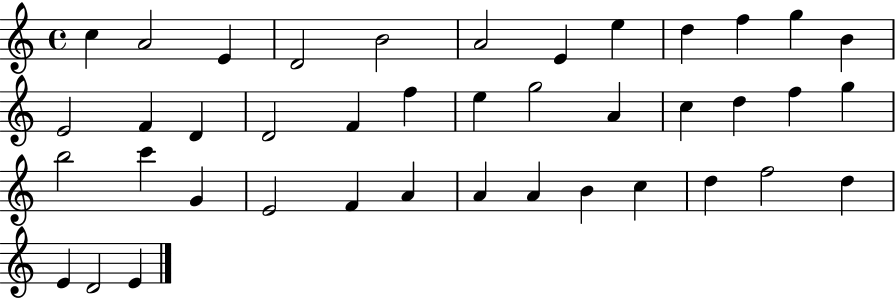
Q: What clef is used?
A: treble